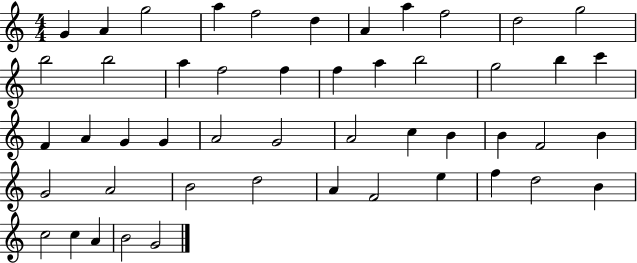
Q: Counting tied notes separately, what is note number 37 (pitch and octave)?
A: B4